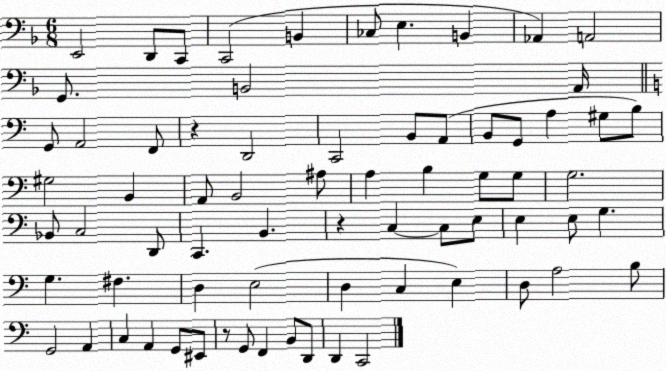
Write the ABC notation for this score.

X:1
T:
M:6/8
L:1/8
K:F clef=bass
E,,4 D,, C,, | (C,,4 =B,,2 | _C, E,3 =B,,2 | _A,,2) =A,,4 |
G,,3/2 =B,,4 A,,/2 ||
K:C clef=bass
G,, A,,4 F,, | z2 D,,4 | C,,4 B,, (A,, | B,, G,, A,2 ^G, B,) |
^G,4 B,,2 | A,, B,,4 ^A, | A,2 B,2 G, G, | G,6 |
_B,, C,4 D,, | C,,3 B,,3 | z2 C,2- C, E, | E,2 E, G,3 |
G,3 ^F,3 | D,2 (E,4 | D,2 C,2 E,2) | D, A,4 B, |
G,,4 A,,2 | C,2 A,,2 G,, ^E,, | z G,, F,,2 B,, D,, | D,,2 C,,4 |]